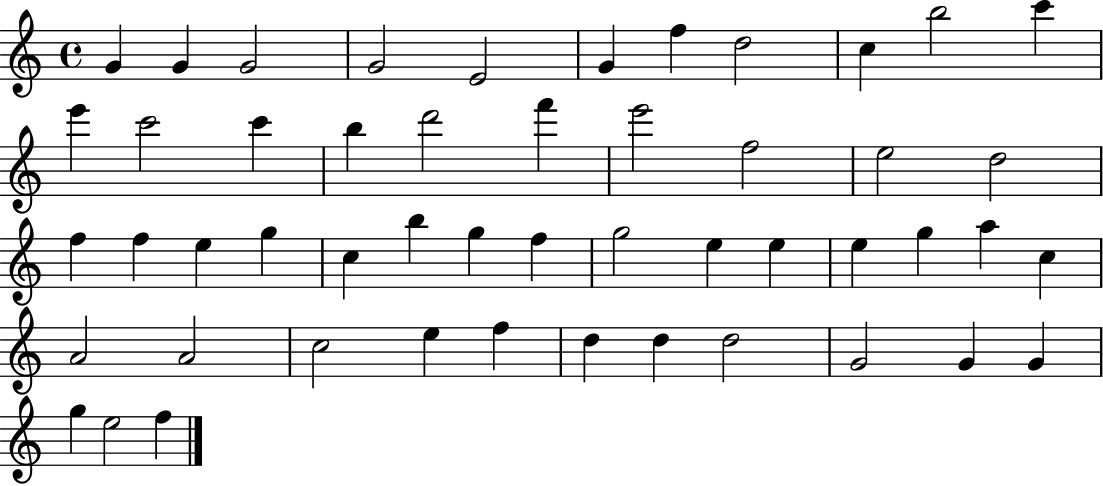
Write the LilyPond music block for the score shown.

{
  \clef treble
  \time 4/4
  \defaultTimeSignature
  \key c \major
  g'4 g'4 g'2 | g'2 e'2 | g'4 f''4 d''2 | c''4 b''2 c'''4 | \break e'''4 c'''2 c'''4 | b''4 d'''2 f'''4 | e'''2 f''2 | e''2 d''2 | \break f''4 f''4 e''4 g''4 | c''4 b''4 g''4 f''4 | g''2 e''4 e''4 | e''4 g''4 a''4 c''4 | \break a'2 a'2 | c''2 e''4 f''4 | d''4 d''4 d''2 | g'2 g'4 g'4 | \break g''4 e''2 f''4 | \bar "|."
}